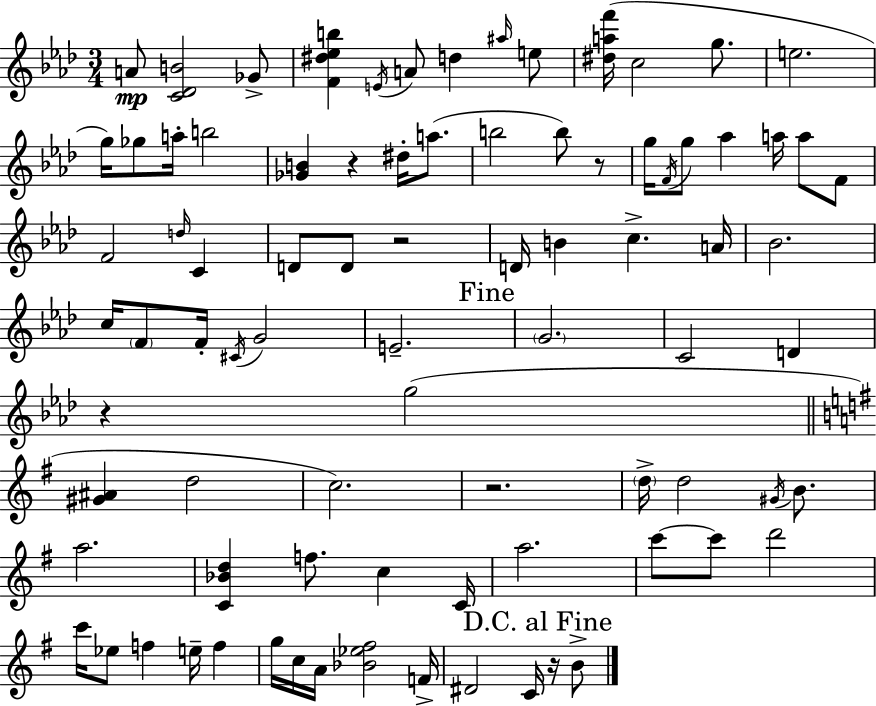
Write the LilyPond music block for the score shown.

{
  \clef treble
  \numericTimeSignature
  \time 3/4
  \key f \minor
  a'8\mp <c' des' b'>2 ges'8-> | <f' dis'' ees'' b''>4 \acciaccatura { e'16 } a'8 d''4 \grace { ais''16 } e''8 | <dis'' a'' f'''>16( c''2 g''8. | e''2. | \break g''16) ges''8 a''16-. b''2 | <ges' b'>4 r4 dis''16-. a''8.( | b''2 b''8) r8 | g''16 \acciaccatura { f'16 } g''8 aes''4 a''16 a''8 f'8 | \break f'2 \grace { d''16 } c'4 | d'8 d'8 r2 | d'16 b'4 c''4.-> a'16 | bes'2. | \break c''16 \parenthesize f'8 f'16-. \acciaccatura { cis'16 } g'2 | e'2.-- | \once \override Score.RehearsalMark.break-visibility = #begin-of-line-invisible \once \override Score.RehearsalMark.self-alignment-X = #RIGHT \mark "Fine" \parenthesize g'2. | c'2 d'4 | \break r4 g''2( | \bar "||" \break \key g \major <gis' ais'>4 d''2 | c''2.) | r2. | \parenthesize d''16-> d''2 \acciaccatura { gis'16 } b'8. | \break a''2. | <c' bes' d''>4 f''8. c''4 c'16 | a''2. | c'''8~ c'''8 d'''2 | \break c'''16 ees''8 f''4 e''16-- f''4 | g''16 c''16 a'16 <bes' ees'' fis''>2 f'16-> | dis'2 c'16 r16 b'8-> | \once \override Score.RehearsalMark.break-visibility = #begin-of-line-invisible \once \override Score.RehearsalMark.self-alignment-X = #RIGHT \mark "D.C. al Fine" \bar "|."
}